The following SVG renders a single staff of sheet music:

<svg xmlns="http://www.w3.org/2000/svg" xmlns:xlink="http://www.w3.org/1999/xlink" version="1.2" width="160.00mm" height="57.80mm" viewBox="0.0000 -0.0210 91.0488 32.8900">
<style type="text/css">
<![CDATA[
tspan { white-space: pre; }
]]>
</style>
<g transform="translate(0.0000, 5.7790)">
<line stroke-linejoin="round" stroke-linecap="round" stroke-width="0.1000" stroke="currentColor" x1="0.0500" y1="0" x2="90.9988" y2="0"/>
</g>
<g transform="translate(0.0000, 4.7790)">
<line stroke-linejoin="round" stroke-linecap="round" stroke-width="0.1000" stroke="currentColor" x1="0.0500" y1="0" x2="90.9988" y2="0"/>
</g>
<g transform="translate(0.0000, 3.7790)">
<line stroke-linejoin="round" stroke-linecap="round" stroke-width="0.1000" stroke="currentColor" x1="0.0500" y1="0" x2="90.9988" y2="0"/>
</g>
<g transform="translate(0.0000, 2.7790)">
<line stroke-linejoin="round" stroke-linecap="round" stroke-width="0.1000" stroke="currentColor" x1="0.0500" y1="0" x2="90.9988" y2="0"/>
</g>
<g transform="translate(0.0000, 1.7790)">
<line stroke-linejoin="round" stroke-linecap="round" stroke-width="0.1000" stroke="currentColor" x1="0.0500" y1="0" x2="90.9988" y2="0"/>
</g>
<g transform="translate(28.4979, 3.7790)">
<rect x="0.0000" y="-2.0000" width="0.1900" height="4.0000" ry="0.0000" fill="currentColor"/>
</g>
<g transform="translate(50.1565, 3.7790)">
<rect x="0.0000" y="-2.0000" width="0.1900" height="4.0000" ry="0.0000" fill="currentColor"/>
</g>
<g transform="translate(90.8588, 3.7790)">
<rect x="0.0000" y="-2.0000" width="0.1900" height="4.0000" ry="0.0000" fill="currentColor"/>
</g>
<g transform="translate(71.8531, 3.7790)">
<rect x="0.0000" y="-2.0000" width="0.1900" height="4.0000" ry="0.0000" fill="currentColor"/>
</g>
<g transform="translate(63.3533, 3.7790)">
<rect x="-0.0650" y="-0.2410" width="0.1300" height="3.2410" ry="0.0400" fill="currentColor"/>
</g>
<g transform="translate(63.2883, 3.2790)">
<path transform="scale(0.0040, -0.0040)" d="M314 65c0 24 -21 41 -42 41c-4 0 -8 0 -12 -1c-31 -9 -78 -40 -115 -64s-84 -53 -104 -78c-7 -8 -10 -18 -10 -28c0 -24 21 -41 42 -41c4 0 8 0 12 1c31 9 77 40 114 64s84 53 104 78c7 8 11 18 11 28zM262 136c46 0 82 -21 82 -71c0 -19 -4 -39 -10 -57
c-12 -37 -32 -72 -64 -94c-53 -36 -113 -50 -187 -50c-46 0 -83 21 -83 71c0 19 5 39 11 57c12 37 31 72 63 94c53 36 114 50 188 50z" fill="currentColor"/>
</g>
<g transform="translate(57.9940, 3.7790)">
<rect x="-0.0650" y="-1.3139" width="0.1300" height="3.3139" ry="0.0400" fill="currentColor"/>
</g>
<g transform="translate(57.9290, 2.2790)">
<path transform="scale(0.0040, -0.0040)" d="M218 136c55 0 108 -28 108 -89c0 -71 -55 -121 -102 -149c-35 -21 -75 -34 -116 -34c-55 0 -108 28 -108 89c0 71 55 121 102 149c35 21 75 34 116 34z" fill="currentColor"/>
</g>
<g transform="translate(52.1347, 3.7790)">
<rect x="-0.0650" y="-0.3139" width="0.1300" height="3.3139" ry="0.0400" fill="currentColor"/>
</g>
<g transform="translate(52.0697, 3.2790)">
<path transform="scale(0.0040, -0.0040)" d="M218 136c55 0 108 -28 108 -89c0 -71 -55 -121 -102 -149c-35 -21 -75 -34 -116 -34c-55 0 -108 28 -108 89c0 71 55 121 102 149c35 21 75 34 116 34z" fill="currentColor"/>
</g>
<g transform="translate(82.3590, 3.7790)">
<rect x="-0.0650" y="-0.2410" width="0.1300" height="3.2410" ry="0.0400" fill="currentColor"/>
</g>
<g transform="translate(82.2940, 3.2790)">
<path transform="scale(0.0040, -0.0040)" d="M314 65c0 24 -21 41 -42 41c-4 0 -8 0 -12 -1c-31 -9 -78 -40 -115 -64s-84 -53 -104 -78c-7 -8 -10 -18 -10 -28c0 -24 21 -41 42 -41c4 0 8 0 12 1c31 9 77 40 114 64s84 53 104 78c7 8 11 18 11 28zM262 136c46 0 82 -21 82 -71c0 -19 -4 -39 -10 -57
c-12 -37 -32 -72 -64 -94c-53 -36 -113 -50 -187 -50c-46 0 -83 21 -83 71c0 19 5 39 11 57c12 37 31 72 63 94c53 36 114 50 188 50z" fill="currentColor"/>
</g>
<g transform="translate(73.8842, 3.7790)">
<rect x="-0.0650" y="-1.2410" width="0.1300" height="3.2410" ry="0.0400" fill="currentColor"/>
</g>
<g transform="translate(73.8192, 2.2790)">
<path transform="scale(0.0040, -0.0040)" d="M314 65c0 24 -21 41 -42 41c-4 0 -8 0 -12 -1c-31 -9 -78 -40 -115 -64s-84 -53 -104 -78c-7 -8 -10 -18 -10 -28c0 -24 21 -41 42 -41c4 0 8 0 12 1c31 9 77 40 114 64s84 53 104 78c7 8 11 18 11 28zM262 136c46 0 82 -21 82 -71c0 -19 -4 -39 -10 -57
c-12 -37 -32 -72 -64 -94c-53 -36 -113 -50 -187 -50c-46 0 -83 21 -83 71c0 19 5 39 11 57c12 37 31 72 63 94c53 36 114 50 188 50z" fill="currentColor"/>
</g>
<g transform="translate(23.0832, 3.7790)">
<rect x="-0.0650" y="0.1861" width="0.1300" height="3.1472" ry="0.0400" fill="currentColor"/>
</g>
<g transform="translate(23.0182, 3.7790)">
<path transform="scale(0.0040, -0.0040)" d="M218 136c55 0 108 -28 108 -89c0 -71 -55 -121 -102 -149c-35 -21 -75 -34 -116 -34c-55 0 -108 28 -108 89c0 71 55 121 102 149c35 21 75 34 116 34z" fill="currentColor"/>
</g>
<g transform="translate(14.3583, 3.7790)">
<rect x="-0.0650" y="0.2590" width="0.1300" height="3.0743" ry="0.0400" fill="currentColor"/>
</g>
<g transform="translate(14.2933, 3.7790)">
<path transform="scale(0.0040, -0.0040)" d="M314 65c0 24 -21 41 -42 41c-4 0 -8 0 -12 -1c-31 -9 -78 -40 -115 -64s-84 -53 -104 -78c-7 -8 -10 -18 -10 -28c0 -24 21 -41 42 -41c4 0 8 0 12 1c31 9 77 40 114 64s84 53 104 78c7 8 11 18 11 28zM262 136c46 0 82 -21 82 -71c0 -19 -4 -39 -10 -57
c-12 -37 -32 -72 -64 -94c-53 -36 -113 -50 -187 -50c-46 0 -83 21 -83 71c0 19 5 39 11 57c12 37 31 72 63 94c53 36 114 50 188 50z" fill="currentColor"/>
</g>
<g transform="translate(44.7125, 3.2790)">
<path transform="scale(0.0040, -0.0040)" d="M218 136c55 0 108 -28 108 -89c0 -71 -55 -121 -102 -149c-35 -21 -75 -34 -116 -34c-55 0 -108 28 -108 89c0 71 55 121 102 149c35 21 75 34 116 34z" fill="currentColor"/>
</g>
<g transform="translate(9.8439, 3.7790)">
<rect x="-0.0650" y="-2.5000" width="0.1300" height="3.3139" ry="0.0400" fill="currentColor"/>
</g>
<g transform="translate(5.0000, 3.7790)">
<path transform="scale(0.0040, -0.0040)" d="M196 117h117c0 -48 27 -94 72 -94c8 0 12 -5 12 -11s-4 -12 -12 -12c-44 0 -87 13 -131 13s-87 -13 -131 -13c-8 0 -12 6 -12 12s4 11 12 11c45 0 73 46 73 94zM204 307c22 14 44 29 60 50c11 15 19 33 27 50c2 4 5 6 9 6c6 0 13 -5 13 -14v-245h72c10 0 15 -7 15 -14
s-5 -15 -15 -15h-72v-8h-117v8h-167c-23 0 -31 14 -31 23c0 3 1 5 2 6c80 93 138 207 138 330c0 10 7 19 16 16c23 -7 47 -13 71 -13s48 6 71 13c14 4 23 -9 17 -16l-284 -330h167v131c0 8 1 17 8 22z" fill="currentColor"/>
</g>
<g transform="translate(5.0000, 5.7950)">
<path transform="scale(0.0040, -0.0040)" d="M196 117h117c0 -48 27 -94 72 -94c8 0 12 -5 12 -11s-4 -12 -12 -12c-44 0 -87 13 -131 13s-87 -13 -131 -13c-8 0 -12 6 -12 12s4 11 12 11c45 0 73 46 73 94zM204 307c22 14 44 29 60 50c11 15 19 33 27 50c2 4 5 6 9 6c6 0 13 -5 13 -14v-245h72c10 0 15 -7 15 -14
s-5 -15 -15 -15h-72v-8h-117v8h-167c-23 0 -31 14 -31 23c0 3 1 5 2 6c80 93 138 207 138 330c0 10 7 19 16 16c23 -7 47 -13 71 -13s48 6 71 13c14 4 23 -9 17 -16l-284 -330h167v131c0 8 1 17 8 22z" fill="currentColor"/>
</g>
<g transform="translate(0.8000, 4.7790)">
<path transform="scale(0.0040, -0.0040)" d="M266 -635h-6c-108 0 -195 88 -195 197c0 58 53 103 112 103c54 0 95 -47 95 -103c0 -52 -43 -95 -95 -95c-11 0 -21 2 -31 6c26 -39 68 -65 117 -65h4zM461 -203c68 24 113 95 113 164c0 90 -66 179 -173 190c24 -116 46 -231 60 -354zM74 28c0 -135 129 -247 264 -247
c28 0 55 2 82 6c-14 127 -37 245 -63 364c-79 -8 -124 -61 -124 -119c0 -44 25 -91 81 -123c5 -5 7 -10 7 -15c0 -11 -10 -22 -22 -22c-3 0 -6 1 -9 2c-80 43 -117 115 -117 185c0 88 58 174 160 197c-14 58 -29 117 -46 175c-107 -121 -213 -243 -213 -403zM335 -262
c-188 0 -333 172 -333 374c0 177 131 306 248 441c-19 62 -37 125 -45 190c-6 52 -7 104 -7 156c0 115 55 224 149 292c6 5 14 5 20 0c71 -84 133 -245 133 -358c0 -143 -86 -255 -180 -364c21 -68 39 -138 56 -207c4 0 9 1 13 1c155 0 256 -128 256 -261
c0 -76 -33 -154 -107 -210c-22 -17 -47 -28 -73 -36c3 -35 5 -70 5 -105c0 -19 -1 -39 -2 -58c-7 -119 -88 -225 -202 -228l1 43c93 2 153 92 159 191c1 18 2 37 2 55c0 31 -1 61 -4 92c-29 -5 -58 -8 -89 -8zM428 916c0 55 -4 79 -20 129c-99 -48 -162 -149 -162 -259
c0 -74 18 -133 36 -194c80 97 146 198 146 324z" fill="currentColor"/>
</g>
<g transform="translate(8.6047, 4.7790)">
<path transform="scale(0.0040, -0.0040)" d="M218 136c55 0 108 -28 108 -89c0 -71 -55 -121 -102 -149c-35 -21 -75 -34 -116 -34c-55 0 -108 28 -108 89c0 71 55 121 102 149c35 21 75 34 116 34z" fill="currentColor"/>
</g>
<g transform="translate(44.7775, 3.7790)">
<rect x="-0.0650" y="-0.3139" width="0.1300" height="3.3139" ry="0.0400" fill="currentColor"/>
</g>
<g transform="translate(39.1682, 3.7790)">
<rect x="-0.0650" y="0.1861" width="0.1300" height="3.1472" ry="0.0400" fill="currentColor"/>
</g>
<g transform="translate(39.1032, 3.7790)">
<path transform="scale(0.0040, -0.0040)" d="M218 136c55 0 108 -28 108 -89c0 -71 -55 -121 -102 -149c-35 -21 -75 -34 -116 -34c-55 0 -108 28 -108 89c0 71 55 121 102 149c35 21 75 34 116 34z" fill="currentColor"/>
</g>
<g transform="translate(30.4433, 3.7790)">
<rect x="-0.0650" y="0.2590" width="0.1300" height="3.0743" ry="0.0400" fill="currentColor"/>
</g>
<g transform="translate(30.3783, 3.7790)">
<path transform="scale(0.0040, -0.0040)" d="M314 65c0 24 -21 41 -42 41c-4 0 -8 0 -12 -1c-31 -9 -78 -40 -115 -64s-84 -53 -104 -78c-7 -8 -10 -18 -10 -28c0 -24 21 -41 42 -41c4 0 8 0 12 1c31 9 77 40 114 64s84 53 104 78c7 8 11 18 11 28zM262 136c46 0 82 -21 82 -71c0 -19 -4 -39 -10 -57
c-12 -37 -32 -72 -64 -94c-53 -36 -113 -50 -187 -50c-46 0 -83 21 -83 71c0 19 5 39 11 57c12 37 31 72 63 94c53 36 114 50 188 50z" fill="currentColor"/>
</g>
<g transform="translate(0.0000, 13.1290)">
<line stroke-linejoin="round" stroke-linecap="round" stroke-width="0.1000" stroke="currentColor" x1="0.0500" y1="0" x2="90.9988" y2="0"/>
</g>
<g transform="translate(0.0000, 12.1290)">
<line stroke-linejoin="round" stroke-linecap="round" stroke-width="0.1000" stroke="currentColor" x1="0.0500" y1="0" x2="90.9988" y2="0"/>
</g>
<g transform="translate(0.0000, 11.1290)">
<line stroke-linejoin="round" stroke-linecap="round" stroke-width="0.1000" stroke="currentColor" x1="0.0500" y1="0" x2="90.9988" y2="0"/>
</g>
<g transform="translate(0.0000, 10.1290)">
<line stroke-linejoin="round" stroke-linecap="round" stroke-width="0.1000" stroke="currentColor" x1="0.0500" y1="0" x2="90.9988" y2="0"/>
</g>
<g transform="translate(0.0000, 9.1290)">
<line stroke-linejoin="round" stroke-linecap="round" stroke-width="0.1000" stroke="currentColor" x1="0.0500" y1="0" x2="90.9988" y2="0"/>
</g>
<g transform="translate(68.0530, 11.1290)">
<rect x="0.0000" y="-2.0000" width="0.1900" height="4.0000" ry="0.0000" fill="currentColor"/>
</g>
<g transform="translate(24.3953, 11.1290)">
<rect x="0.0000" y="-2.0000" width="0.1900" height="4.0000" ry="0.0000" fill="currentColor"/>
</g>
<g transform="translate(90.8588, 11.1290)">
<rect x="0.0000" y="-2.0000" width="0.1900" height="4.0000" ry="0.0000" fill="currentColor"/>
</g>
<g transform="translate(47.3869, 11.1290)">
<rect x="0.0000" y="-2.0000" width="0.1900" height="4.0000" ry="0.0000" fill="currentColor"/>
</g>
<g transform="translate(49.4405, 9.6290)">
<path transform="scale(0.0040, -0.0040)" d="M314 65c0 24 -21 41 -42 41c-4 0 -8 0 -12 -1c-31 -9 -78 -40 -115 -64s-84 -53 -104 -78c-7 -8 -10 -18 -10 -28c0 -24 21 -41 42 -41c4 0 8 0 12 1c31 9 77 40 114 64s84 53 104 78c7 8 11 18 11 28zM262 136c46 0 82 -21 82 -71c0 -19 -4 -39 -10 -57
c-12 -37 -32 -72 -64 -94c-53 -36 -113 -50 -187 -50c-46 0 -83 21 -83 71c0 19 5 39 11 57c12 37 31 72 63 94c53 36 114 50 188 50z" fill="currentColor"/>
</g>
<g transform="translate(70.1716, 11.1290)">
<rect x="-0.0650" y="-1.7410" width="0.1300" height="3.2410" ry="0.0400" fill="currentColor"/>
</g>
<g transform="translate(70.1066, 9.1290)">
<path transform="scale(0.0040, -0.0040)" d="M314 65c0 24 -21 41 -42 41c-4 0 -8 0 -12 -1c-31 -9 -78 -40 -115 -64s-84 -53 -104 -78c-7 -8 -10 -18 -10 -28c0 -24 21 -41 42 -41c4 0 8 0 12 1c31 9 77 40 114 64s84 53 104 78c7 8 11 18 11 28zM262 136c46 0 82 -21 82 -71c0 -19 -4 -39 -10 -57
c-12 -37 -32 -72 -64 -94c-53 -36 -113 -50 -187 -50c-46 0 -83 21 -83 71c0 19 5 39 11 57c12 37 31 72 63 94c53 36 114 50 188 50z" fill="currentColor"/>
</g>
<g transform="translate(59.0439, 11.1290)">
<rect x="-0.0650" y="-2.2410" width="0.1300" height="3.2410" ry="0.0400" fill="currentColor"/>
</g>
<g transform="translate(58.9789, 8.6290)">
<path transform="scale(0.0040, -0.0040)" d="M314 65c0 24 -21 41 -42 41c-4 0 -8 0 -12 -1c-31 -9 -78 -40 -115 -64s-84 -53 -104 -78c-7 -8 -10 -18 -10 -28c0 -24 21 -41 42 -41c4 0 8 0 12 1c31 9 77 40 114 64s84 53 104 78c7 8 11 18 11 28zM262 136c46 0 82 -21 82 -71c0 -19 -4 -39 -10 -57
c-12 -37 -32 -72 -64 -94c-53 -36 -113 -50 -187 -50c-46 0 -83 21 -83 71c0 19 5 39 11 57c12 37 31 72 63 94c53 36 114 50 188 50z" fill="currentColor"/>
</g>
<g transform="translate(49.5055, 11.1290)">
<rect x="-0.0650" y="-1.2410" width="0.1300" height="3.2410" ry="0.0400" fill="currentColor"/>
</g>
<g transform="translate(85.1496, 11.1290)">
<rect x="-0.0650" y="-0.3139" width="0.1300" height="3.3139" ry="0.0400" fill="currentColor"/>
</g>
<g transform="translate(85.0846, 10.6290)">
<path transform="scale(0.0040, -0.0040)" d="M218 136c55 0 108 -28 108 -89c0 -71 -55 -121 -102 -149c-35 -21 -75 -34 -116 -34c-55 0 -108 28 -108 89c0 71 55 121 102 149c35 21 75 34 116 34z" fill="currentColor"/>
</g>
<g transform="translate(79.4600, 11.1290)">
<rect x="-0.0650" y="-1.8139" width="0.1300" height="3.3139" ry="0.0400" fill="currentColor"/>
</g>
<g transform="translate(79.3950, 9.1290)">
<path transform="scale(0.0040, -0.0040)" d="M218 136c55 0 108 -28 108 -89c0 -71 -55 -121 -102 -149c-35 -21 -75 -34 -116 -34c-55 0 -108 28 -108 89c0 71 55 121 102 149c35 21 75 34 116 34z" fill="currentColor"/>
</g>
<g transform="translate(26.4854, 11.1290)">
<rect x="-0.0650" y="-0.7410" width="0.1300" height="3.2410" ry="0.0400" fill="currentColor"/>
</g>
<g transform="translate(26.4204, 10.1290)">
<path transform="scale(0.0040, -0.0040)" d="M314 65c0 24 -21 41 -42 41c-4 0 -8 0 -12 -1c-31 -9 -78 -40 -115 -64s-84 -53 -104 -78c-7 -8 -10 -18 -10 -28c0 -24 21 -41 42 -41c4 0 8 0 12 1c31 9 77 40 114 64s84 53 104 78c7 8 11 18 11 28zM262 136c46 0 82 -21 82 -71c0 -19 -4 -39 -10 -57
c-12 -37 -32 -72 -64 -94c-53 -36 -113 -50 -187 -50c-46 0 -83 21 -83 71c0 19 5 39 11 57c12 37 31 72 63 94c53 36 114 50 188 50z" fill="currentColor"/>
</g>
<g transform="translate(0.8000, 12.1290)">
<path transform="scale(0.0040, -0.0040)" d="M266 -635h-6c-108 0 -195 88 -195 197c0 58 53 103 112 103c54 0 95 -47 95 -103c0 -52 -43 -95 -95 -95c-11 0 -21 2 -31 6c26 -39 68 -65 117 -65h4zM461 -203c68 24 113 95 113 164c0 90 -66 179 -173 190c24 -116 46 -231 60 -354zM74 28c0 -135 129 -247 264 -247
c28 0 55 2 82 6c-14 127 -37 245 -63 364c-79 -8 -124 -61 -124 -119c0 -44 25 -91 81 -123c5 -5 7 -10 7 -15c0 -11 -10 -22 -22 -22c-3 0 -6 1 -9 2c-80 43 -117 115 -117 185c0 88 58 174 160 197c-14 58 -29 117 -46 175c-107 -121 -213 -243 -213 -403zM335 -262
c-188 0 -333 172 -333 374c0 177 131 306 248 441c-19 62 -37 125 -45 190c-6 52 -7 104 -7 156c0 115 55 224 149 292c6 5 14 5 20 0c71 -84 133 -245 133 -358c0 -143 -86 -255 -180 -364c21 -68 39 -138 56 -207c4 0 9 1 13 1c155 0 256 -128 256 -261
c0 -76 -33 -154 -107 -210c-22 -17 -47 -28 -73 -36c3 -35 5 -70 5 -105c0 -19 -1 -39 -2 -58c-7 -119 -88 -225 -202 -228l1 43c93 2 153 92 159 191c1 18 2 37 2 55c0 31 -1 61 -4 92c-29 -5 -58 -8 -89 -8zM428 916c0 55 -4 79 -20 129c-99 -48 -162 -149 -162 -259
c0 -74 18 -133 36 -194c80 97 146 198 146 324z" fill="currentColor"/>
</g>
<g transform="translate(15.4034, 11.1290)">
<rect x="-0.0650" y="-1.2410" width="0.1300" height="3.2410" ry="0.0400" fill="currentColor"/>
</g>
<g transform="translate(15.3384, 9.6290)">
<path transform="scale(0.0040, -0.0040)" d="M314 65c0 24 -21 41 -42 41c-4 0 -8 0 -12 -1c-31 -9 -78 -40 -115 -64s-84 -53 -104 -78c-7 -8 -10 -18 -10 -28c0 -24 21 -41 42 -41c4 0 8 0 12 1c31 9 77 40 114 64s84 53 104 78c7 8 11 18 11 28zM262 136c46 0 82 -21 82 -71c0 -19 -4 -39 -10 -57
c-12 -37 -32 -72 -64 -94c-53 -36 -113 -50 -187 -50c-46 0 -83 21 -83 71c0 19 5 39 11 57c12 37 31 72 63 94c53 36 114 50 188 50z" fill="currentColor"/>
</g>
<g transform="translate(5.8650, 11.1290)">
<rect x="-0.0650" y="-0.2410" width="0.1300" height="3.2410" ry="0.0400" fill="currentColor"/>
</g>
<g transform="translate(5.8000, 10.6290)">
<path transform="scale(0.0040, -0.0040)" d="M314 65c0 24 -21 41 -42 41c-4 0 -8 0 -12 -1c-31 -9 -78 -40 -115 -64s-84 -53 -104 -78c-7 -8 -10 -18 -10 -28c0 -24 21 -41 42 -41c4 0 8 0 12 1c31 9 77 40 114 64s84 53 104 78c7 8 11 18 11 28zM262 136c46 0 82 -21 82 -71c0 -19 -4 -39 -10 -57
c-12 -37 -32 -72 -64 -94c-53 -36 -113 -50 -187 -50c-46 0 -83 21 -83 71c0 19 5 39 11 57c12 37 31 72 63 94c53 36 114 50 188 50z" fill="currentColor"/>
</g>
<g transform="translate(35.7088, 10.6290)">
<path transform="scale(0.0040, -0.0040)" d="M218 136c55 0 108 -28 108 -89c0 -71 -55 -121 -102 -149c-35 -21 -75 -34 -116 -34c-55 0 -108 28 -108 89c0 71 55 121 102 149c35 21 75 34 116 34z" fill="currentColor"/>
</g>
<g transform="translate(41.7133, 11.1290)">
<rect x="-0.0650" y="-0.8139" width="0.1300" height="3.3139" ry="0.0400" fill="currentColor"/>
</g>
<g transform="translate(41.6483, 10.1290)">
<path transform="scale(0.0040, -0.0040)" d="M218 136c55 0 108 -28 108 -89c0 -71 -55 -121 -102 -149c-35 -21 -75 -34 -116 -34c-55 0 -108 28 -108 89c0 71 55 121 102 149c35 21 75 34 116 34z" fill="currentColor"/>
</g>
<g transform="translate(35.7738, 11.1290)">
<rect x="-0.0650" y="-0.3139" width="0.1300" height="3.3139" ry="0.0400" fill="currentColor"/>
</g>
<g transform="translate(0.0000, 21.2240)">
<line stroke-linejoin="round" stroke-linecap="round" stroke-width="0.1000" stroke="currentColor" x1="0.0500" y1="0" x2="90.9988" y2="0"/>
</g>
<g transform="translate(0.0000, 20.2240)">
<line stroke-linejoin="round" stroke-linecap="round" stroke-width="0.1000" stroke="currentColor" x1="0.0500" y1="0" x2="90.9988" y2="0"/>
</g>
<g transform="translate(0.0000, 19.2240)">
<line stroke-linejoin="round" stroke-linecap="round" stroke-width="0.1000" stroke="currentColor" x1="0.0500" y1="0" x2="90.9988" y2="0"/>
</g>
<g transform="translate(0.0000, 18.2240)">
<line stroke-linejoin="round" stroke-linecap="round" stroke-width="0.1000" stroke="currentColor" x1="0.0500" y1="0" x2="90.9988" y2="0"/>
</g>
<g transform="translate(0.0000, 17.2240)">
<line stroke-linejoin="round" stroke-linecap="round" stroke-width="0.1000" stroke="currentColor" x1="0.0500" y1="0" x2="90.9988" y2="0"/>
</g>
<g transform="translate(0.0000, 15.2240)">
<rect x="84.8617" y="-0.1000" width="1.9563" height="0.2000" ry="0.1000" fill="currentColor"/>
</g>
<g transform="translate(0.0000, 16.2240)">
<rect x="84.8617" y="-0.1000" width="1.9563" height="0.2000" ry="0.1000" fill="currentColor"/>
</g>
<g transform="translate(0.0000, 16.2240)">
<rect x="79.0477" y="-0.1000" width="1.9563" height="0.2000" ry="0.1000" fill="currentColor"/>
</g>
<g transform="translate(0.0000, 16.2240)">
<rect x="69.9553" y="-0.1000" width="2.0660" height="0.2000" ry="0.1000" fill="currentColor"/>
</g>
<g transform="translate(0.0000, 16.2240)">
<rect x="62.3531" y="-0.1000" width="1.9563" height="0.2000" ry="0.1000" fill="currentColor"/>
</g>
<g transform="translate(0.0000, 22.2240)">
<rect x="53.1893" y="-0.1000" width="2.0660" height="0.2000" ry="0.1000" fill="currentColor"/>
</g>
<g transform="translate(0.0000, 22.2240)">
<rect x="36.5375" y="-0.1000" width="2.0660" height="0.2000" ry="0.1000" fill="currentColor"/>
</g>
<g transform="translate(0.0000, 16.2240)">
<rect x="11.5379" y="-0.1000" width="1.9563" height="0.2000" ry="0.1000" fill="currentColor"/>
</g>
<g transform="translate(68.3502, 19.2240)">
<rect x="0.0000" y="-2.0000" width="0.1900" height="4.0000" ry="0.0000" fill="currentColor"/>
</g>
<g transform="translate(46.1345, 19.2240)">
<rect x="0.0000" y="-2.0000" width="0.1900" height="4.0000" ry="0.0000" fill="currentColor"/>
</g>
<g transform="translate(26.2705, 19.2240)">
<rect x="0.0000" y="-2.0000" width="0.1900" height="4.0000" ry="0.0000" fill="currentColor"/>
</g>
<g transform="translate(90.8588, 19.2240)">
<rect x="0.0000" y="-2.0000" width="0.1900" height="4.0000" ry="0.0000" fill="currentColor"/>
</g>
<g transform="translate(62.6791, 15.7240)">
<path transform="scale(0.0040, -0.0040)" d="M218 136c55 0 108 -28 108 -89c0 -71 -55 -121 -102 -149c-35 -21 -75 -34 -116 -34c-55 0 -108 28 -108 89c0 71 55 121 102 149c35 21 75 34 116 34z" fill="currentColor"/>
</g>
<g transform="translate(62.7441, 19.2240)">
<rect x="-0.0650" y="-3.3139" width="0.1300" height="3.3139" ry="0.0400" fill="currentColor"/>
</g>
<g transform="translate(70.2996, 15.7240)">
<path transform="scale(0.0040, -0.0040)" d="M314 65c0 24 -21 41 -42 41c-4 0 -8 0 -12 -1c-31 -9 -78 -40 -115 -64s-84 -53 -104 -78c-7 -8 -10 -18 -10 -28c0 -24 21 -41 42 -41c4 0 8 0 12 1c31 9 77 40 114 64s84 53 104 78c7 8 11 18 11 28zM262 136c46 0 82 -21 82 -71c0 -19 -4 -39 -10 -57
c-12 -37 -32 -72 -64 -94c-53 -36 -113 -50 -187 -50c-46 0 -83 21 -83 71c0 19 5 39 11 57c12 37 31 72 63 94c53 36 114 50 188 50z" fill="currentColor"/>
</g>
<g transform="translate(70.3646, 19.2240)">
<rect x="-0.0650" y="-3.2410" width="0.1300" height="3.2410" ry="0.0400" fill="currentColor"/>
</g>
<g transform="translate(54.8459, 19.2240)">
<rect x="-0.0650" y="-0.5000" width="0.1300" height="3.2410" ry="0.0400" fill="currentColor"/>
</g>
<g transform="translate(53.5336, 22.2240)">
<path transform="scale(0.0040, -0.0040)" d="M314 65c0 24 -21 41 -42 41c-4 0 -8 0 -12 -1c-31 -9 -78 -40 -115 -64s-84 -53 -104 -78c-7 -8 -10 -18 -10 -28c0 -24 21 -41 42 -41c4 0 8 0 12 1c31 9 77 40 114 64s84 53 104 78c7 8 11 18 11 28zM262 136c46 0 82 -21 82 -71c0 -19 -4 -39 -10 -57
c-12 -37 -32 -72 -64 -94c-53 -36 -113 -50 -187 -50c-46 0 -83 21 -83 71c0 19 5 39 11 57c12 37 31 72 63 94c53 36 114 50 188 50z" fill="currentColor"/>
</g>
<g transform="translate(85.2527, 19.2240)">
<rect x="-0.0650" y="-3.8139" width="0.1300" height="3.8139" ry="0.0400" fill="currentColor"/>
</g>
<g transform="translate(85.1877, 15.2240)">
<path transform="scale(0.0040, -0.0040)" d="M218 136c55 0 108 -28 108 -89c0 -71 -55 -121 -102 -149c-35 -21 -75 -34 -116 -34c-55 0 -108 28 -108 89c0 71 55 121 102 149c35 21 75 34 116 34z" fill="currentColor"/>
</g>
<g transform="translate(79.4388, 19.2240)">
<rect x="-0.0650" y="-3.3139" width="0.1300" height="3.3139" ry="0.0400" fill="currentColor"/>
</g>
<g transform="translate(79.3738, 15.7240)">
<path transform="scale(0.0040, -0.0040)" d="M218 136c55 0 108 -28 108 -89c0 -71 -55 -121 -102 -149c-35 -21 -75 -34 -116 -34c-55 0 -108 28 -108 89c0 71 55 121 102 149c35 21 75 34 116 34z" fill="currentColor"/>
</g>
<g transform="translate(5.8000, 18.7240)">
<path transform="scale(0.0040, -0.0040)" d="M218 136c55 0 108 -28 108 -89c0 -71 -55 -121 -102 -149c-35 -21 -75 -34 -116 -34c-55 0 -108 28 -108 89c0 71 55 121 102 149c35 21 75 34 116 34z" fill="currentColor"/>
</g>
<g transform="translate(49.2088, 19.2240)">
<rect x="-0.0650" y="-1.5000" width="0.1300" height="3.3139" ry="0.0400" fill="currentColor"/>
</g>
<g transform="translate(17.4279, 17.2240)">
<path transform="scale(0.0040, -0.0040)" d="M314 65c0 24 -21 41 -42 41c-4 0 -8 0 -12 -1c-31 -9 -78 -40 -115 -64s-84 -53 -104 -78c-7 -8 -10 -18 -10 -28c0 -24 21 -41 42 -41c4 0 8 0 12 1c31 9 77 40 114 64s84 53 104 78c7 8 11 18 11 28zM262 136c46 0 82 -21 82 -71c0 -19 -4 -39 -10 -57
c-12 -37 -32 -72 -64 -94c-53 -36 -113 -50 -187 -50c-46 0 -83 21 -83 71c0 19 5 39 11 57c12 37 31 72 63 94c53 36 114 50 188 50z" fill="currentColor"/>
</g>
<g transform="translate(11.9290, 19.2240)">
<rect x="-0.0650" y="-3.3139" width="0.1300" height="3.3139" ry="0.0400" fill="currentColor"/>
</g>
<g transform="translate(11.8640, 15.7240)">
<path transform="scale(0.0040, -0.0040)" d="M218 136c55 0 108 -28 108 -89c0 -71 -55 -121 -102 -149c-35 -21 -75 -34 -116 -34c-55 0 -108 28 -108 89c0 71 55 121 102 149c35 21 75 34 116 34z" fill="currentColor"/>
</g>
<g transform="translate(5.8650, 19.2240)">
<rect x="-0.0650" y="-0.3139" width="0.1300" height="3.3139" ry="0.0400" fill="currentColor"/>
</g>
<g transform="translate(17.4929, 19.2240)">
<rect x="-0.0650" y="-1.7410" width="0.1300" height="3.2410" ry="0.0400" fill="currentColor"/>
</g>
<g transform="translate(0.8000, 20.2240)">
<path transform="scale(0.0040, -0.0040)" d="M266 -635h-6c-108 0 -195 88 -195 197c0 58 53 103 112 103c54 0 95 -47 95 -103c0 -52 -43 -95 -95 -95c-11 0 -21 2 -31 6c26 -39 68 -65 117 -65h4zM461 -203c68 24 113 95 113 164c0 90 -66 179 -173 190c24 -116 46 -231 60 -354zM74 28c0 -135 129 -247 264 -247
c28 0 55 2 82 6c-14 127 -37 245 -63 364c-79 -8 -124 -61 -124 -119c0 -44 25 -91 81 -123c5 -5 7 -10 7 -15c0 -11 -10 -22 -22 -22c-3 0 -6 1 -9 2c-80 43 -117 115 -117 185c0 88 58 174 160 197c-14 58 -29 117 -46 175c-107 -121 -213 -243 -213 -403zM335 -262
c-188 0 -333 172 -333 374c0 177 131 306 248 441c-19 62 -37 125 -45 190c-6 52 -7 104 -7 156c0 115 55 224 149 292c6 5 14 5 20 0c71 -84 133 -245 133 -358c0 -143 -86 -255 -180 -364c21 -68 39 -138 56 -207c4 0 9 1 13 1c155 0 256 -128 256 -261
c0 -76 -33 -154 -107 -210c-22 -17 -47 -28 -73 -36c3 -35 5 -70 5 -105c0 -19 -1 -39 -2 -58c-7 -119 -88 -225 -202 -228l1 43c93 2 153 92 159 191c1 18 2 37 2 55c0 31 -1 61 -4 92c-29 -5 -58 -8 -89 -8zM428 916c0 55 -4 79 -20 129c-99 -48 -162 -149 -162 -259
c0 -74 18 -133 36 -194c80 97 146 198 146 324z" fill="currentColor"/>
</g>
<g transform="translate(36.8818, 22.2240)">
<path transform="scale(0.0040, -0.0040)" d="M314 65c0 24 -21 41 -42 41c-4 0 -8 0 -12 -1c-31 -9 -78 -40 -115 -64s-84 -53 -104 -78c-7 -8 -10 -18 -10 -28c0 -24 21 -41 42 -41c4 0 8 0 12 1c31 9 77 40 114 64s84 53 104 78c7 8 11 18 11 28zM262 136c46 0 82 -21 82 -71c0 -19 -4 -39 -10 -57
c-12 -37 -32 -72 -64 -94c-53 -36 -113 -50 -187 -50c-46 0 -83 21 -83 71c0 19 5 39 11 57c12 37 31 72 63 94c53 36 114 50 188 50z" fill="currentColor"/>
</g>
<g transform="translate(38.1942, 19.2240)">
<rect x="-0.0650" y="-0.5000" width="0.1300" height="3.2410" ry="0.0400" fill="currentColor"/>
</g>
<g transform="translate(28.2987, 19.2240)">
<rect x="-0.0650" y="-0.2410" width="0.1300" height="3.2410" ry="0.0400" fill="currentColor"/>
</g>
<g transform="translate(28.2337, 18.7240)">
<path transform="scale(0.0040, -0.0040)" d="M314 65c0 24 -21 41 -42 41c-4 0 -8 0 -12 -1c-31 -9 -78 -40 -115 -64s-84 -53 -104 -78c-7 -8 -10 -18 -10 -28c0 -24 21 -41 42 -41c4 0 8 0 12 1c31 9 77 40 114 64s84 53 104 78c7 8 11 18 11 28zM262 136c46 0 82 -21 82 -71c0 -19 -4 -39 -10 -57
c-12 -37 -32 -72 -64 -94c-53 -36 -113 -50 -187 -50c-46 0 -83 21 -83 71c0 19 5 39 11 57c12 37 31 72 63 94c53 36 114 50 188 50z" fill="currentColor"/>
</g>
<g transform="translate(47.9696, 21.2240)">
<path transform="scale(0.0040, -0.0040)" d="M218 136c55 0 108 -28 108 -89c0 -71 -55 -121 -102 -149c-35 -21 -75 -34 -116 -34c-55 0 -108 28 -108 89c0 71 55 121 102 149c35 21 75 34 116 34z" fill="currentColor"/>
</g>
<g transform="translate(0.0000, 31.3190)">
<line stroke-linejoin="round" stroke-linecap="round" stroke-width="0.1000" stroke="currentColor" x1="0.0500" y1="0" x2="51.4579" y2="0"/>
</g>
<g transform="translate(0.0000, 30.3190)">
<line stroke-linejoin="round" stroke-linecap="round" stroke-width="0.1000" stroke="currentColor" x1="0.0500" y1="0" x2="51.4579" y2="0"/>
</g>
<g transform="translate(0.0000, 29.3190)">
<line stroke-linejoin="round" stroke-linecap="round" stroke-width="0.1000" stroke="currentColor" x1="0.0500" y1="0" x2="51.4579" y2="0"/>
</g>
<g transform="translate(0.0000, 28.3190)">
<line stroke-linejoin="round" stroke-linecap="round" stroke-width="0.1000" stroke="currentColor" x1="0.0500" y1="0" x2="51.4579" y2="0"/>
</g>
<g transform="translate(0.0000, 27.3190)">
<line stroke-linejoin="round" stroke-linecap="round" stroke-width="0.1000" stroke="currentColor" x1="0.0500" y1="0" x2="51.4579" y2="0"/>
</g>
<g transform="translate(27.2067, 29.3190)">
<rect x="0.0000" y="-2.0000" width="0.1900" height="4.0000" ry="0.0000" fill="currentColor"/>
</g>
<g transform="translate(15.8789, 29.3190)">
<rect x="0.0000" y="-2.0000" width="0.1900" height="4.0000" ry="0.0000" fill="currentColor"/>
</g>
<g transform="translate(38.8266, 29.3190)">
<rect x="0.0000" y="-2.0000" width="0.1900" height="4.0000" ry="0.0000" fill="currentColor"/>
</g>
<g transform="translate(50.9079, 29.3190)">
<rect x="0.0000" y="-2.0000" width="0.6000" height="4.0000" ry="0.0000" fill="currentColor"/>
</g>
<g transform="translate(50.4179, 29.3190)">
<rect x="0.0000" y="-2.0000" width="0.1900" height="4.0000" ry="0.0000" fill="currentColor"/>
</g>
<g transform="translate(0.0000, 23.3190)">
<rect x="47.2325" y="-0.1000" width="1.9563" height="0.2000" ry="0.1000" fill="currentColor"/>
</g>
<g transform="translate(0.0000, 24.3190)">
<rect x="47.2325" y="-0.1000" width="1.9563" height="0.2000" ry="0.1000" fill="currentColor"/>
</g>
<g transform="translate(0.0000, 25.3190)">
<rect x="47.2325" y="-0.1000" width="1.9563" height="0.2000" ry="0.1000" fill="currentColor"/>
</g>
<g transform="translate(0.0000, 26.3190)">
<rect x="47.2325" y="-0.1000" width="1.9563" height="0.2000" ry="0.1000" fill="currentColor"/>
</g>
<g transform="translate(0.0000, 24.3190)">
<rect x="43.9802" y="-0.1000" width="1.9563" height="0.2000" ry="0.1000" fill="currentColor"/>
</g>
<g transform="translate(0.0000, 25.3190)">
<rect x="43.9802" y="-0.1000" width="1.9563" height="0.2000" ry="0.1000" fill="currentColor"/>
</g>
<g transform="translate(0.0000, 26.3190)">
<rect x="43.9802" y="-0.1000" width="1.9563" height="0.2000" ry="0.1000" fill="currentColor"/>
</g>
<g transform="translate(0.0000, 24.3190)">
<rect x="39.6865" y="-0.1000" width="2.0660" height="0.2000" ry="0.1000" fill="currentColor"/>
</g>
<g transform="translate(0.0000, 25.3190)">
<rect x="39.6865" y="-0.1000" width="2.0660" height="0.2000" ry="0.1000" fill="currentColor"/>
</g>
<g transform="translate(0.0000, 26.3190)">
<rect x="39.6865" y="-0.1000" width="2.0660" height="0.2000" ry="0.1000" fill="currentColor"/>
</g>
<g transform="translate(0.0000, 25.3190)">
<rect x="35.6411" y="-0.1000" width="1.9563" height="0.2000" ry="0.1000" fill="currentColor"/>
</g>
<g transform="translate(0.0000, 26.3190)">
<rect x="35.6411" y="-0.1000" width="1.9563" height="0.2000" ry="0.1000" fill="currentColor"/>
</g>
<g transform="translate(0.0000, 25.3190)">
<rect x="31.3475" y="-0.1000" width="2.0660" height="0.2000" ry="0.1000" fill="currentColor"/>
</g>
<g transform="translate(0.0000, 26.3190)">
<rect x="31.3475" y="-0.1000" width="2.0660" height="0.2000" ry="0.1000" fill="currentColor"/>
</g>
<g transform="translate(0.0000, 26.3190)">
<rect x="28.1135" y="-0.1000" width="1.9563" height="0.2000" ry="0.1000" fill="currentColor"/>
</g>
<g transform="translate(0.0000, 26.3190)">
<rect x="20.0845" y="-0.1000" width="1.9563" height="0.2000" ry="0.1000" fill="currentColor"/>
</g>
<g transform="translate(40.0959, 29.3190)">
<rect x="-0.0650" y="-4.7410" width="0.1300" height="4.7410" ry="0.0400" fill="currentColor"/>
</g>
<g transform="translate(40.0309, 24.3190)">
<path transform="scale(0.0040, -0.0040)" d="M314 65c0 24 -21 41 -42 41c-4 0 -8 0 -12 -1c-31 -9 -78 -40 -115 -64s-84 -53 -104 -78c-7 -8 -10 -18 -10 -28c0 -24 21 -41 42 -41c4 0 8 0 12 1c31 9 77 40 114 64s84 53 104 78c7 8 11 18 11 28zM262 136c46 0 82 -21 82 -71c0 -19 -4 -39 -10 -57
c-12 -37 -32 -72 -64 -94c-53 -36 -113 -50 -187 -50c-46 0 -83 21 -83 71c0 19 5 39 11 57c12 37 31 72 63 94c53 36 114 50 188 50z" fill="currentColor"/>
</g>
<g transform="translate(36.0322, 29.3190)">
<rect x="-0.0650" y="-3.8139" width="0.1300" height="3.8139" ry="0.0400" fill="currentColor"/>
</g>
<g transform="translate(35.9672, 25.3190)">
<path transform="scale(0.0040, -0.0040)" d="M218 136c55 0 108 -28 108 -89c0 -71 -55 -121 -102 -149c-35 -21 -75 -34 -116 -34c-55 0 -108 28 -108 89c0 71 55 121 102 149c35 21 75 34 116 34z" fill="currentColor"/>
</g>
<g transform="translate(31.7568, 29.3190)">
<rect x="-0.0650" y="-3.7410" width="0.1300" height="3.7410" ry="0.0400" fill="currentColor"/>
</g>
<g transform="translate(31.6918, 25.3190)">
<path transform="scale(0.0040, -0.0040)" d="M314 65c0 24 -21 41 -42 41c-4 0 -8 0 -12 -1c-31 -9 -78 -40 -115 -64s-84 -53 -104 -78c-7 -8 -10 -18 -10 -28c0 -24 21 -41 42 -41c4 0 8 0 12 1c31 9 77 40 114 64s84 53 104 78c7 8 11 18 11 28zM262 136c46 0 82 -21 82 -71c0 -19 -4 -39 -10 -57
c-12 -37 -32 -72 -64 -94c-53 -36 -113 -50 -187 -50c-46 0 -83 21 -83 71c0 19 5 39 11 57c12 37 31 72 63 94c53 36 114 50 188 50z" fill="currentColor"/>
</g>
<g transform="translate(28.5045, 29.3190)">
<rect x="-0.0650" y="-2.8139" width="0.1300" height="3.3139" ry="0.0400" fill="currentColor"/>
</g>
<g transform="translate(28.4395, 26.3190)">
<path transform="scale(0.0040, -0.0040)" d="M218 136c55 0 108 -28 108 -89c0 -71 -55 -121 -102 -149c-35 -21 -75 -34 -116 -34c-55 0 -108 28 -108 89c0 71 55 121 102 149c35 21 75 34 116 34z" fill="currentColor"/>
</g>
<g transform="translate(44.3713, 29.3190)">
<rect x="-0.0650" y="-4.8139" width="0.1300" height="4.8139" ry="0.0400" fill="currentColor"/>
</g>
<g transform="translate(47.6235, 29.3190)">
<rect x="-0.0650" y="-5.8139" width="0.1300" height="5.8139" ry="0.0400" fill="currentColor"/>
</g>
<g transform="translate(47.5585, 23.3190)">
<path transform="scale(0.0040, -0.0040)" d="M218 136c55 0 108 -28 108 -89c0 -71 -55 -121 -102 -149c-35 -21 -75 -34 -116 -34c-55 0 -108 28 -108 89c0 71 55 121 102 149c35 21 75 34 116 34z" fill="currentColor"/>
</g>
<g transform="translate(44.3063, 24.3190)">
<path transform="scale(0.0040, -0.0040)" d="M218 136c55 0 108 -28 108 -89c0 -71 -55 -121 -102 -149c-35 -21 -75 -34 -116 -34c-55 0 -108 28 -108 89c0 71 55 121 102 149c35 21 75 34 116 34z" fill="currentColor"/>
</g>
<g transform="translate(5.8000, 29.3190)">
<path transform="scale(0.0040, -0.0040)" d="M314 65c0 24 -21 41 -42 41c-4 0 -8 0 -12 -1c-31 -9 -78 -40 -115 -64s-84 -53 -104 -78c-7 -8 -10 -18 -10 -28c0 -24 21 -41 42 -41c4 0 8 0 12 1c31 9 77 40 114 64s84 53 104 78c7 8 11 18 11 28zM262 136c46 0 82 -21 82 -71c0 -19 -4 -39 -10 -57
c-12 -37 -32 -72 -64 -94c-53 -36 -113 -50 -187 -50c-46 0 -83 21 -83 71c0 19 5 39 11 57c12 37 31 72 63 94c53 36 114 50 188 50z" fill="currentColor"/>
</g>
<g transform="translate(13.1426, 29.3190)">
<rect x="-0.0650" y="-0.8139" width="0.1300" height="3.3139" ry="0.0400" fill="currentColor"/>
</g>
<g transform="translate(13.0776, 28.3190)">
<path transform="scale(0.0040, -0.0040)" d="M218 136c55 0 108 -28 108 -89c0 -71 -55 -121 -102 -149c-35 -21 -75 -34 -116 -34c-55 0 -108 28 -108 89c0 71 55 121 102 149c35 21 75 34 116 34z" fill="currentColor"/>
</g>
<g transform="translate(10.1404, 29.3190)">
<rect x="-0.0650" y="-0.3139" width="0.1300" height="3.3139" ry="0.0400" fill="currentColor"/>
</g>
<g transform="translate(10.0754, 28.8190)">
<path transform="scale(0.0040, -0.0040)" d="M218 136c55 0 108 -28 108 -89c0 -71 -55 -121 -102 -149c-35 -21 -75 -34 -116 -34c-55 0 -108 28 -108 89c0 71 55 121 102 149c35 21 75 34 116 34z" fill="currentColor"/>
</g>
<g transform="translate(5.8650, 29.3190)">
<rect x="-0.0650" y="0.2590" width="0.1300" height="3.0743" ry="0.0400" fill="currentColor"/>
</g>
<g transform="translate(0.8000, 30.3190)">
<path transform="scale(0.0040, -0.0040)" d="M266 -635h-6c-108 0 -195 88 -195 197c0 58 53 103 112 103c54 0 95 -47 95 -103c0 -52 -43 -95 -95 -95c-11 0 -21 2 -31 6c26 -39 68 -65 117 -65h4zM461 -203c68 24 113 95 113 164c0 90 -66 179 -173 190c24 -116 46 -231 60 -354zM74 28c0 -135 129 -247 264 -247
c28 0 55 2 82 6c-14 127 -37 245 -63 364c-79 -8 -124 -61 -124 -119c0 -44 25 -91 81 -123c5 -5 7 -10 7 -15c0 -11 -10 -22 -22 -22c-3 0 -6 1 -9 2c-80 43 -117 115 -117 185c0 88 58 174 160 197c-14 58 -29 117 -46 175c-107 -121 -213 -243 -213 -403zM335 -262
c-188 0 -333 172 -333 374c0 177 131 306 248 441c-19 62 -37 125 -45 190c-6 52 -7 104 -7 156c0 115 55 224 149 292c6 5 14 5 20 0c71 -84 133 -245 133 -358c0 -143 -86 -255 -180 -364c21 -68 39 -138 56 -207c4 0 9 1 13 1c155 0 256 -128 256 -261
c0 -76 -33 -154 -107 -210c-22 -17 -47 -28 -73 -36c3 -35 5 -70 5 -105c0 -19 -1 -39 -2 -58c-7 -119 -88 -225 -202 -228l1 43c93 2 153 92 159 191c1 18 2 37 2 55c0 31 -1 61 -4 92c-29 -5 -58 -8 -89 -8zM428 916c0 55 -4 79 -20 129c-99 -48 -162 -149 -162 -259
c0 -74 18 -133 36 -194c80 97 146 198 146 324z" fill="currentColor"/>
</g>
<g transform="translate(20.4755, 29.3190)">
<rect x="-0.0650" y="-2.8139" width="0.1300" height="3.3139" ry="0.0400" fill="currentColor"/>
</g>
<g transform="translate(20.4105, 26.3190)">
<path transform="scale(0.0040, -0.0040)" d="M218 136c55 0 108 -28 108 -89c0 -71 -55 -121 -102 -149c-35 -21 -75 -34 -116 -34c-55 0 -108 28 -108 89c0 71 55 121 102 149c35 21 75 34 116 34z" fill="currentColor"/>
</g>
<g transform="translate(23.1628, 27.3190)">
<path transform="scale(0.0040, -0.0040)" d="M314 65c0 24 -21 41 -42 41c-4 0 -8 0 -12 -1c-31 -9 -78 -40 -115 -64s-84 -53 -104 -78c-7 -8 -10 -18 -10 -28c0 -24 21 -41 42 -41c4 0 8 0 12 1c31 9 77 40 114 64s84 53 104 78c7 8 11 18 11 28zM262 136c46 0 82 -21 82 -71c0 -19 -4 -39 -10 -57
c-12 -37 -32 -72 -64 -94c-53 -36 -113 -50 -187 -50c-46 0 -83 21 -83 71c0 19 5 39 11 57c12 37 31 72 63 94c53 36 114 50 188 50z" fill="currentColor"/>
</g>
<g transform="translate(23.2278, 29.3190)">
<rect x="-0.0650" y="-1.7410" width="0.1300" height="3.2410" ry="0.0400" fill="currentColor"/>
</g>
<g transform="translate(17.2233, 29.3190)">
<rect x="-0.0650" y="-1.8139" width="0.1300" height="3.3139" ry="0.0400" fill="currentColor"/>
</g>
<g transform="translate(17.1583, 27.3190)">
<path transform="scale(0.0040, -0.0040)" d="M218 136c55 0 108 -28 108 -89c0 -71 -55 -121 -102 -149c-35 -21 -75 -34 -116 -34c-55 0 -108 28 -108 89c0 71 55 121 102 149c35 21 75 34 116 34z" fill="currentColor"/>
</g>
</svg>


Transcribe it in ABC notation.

X:1
T:
M:4/4
L:1/8
K:C
G2 B4 B2 | B4 B2 c2 | c2 e2 c4 | e4 c4 |
c4 e4 | d4 c2 d2 | e4 g4 | f4 f2 c2 |
c2 b2 f4 | c4 C4 | E2 C4 b2 | b4 b2 c'2 |
B4 c2 d2 | f2 a2 f4 | a2 c'4 c'2 | e'4 e'2 g'2 |]